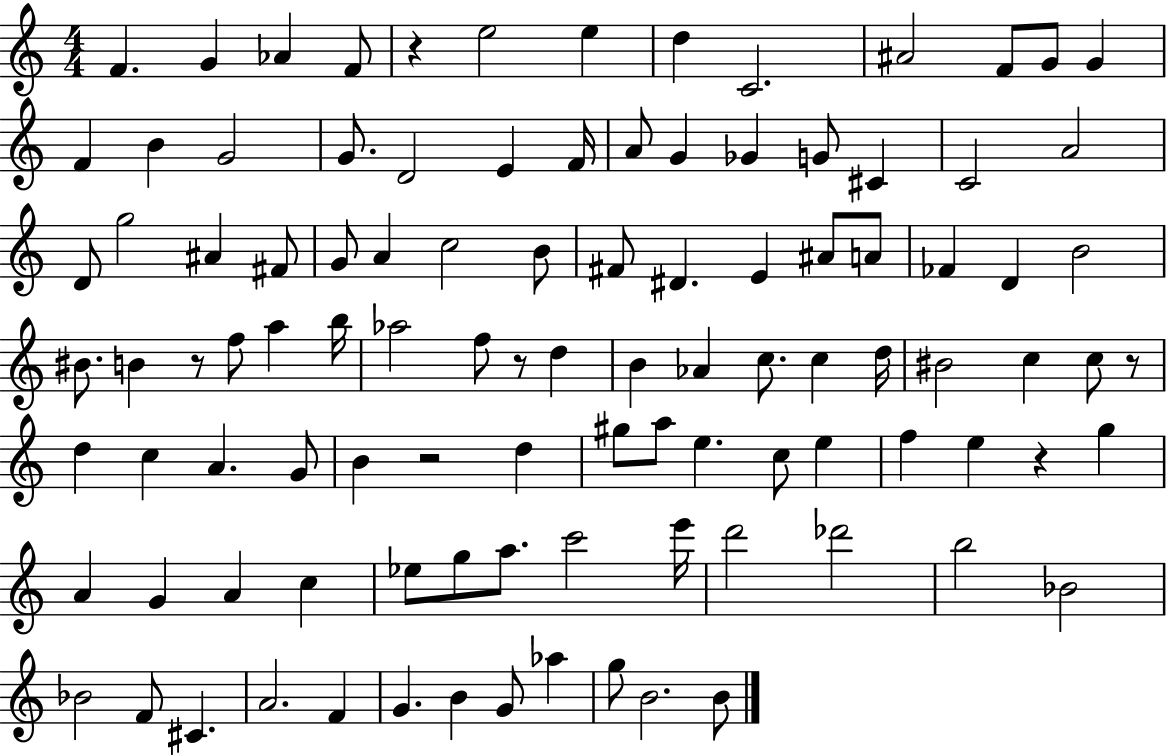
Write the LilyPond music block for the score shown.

{
  \clef treble
  \numericTimeSignature
  \time 4/4
  \key c \major
  f'4. g'4 aes'4 f'8 | r4 e''2 e''4 | d''4 c'2. | ais'2 f'8 g'8 g'4 | \break f'4 b'4 g'2 | g'8. d'2 e'4 f'16 | a'8 g'4 ges'4 g'8 cis'4 | c'2 a'2 | \break d'8 g''2 ais'4 fis'8 | g'8 a'4 c''2 b'8 | fis'8 dis'4. e'4 ais'8 a'8 | fes'4 d'4 b'2 | \break bis'8. b'4 r8 f''8 a''4 b''16 | aes''2 f''8 r8 d''4 | b'4 aes'4 c''8. c''4 d''16 | bis'2 c''4 c''8 r8 | \break d''4 c''4 a'4. g'8 | b'4 r2 d''4 | gis''8 a''8 e''4. c''8 e''4 | f''4 e''4 r4 g''4 | \break a'4 g'4 a'4 c''4 | ees''8 g''8 a''8. c'''2 e'''16 | d'''2 des'''2 | b''2 bes'2 | \break bes'2 f'8 cis'4. | a'2. f'4 | g'4. b'4 g'8 aes''4 | g''8 b'2. b'8 | \break \bar "|."
}